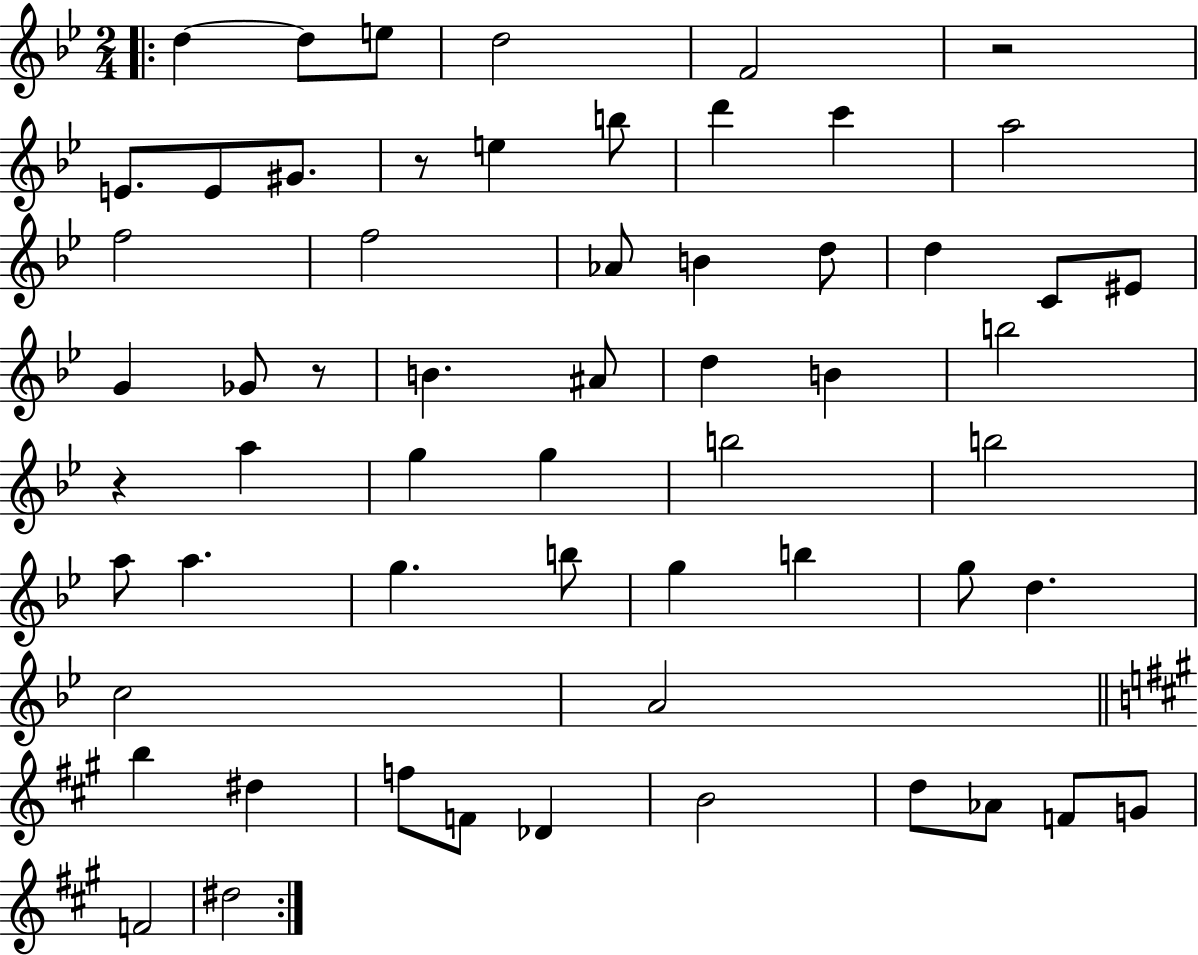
{
  \clef treble
  \numericTimeSignature
  \time 2/4
  \key bes \major
  \repeat volta 2 { \bar ".|:" d''4~ d''8 e''8 | d''2 | f'2 | r2 | \break e'8. e'8 gis'8. | r8 e''4 b''8 | d'''4 c'''4 | a''2 | \break f''2 | f''2 | aes'8 b'4 d''8 | d''4 c'8 eis'8 | \break g'4 ges'8 r8 | b'4. ais'8 | d''4 b'4 | b''2 | \break r4 a''4 | g''4 g''4 | b''2 | b''2 | \break a''8 a''4. | g''4. b''8 | g''4 b''4 | g''8 d''4. | \break c''2 | a'2 | \bar "||" \break \key a \major b''4 dis''4 | f''8 f'8 des'4 | b'2 | d''8 aes'8 f'8 g'8 | \break f'2 | dis''2 | }
}